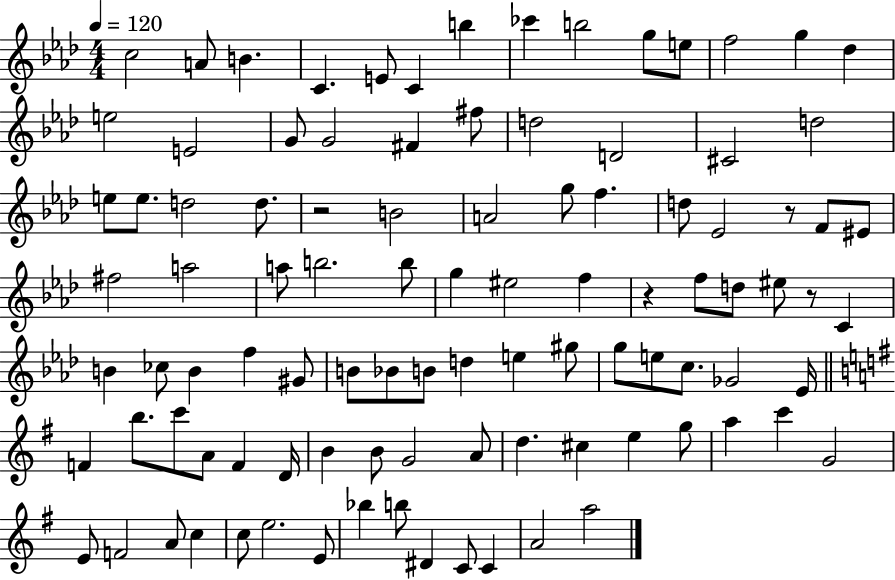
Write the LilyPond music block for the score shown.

{
  \clef treble
  \numericTimeSignature
  \time 4/4
  \key aes \major
  \tempo 4 = 120
  c''2 a'8 b'4. | c'4. e'8 c'4 b''4 | ces'''4 b''2 g''8 e''8 | f''2 g''4 des''4 | \break e''2 e'2 | g'8 g'2 fis'4 fis''8 | d''2 d'2 | cis'2 d''2 | \break e''8 e''8. d''2 d''8. | r2 b'2 | a'2 g''8 f''4. | d''8 ees'2 r8 f'8 eis'8 | \break fis''2 a''2 | a''8 b''2. b''8 | g''4 eis''2 f''4 | r4 f''8 d''8 eis''8 r8 c'4 | \break b'4 ces''8 b'4 f''4 gis'8 | b'8 bes'8 b'8 d''4 e''4 gis''8 | g''8 e''8 c''8. ges'2 ees'16 | \bar "||" \break \key g \major f'4 b''8. c'''8 a'8 f'4 d'16 | b'4 b'8 g'2 a'8 | d''4. cis''4 e''4 g''8 | a''4 c'''4 g'2 | \break e'8 f'2 a'8 c''4 | c''8 e''2. e'8 | bes''4 b''8 dis'4 c'8 c'4 | a'2 a''2 | \break \bar "|."
}